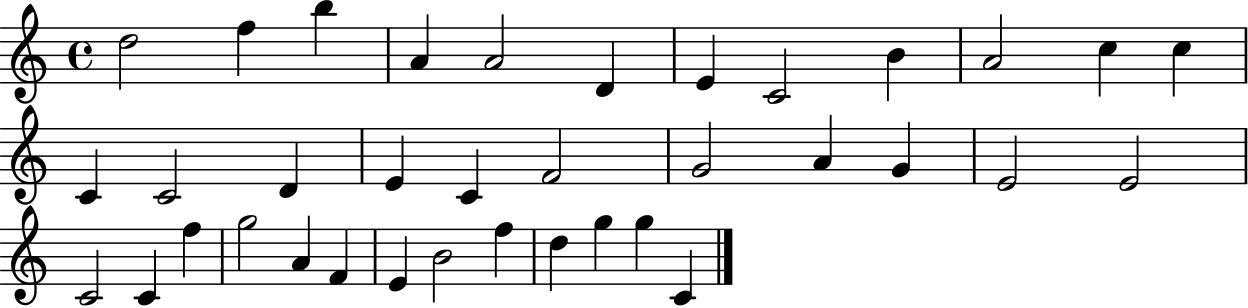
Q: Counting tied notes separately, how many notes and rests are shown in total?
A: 36